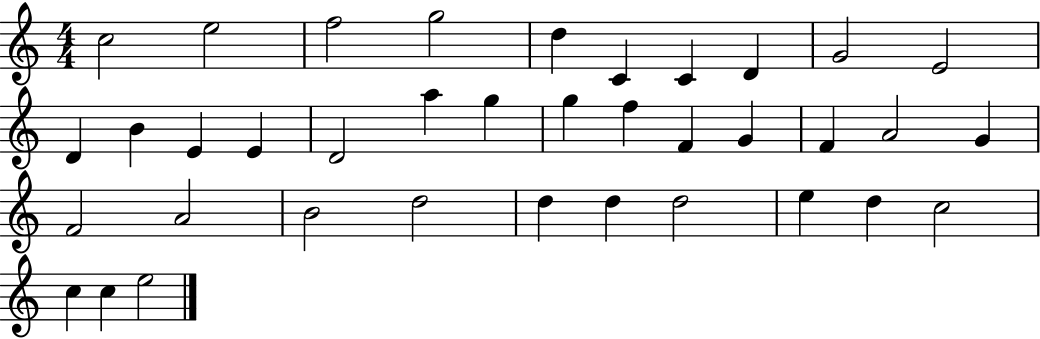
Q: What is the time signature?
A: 4/4